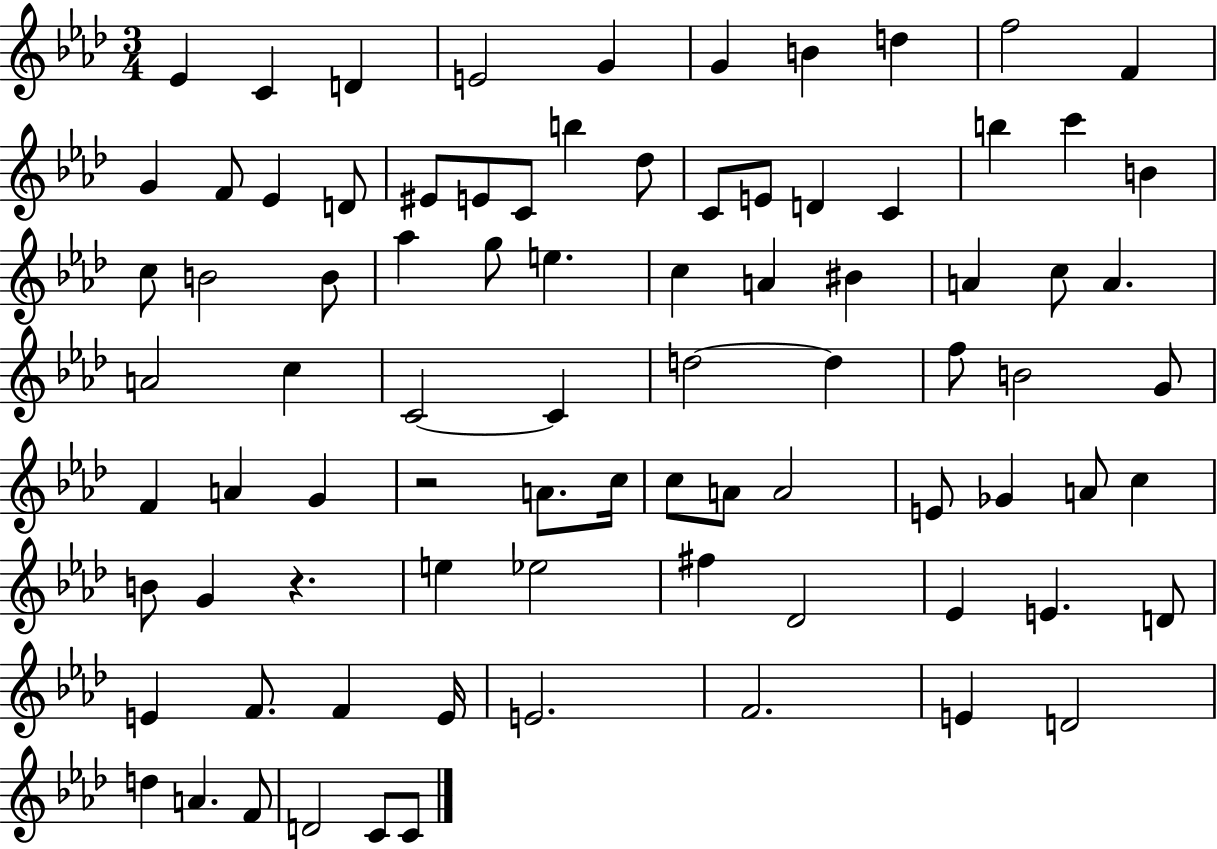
Eb4/q C4/q D4/q E4/h G4/q G4/q B4/q D5/q F5/h F4/q G4/q F4/e Eb4/q D4/e E#4/e E4/e C4/e B5/q Db5/e C4/e E4/e D4/q C4/q B5/q C6/q B4/q C5/e B4/h B4/e Ab5/q G5/e E5/q. C5/q A4/q B#4/q A4/q C5/e A4/q. A4/h C5/q C4/h C4/q D5/h D5/q F5/e B4/h G4/e F4/q A4/q G4/q R/h A4/e. C5/s C5/e A4/e A4/h E4/e Gb4/q A4/e C5/q B4/e G4/q R/q. E5/q Eb5/h F#5/q Db4/h Eb4/q E4/q. D4/e E4/q F4/e. F4/q E4/s E4/h. F4/h. E4/q D4/h D5/q A4/q. F4/e D4/h C4/e C4/e